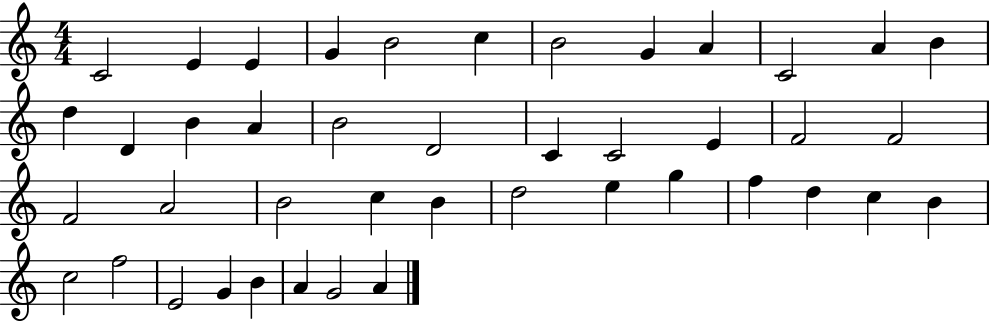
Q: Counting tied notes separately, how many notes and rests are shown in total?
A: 43